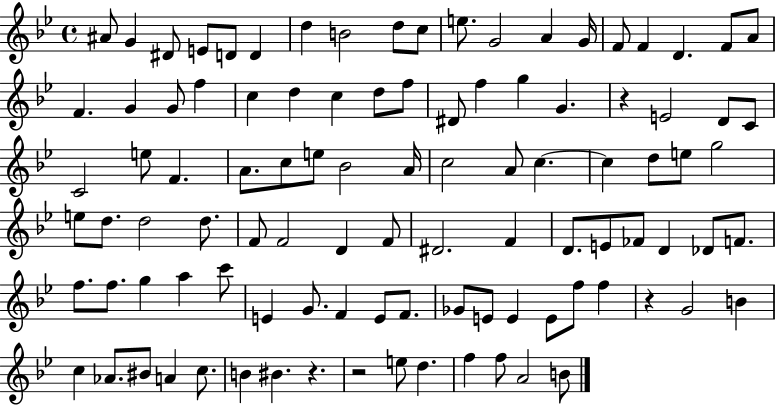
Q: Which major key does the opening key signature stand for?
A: Bb major